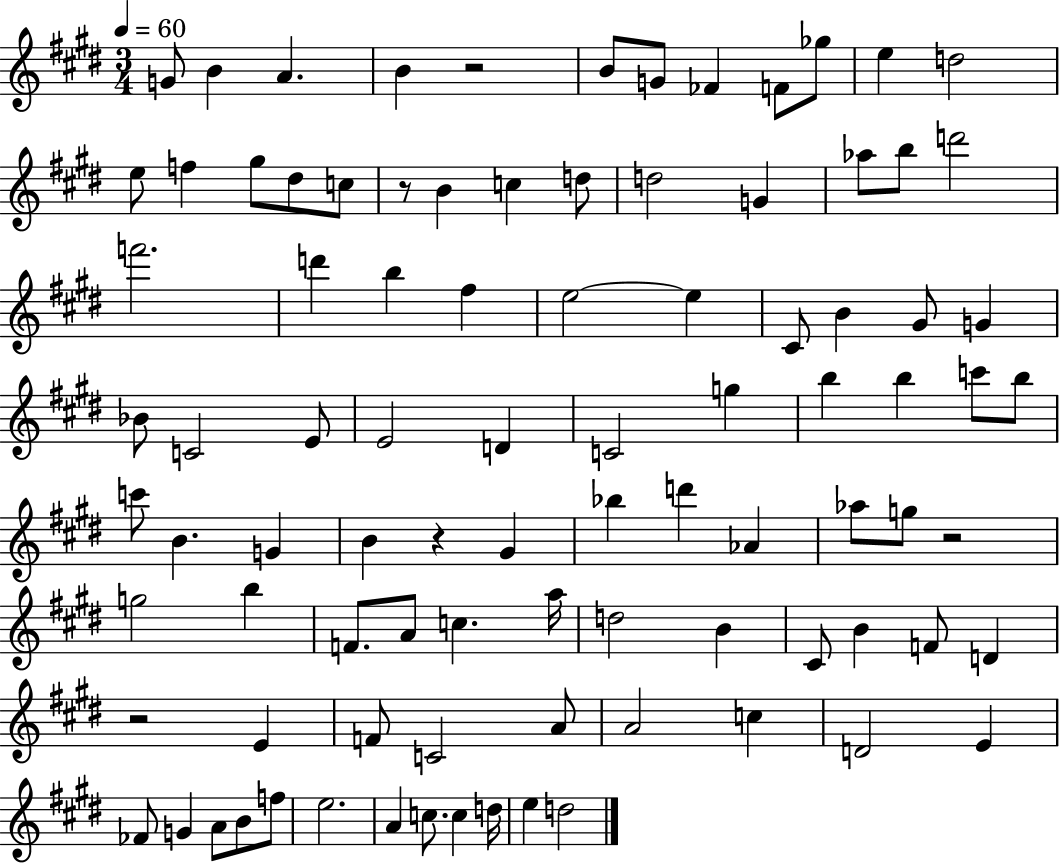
G4/e B4/q A4/q. B4/q R/h B4/e G4/e Fb4/q F4/e Gb5/e E5/q D5/h E5/e F5/q G#5/e D#5/e C5/e R/e B4/q C5/q D5/e D5/h G4/q Ab5/e B5/e D6/h F6/h. D6/q B5/q F#5/q E5/h E5/q C#4/e B4/q G#4/e G4/q Bb4/e C4/h E4/e E4/h D4/q C4/h G5/q B5/q B5/q C6/e B5/e C6/e B4/q. G4/q B4/q R/q G#4/q Bb5/q D6/q Ab4/q Ab5/e G5/e R/h G5/h B5/q F4/e. A4/e C5/q. A5/s D5/h B4/q C#4/e B4/q F4/e D4/q R/h E4/q F4/e C4/h A4/e A4/h C5/q D4/h E4/q Fb4/e G4/q A4/e B4/e F5/e E5/h. A4/q C5/e. C5/q D5/s E5/q D5/h